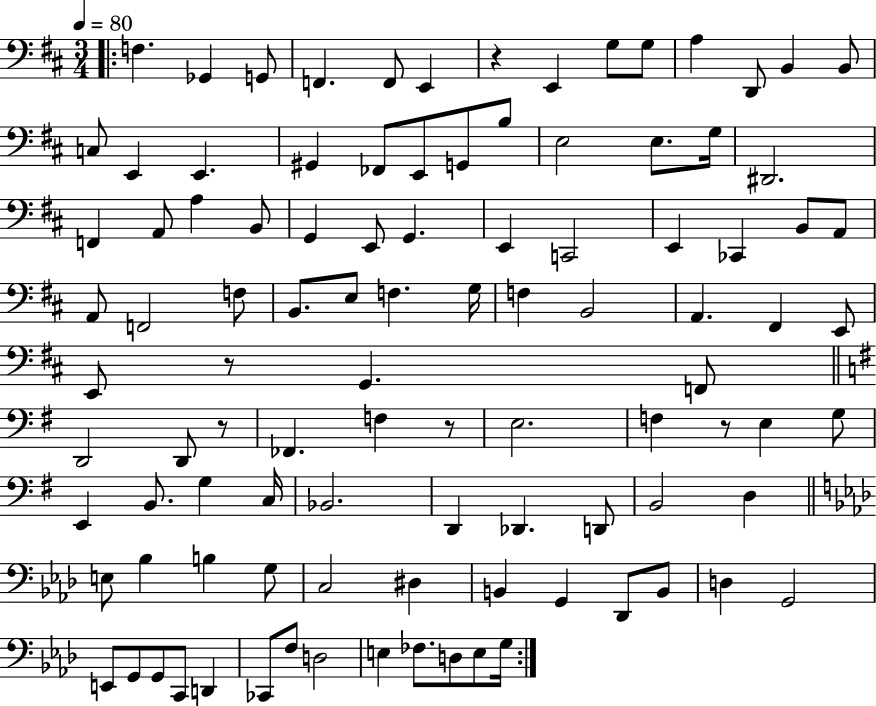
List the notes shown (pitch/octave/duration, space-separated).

F3/q. Gb2/q G2/e F2/q. F2/e E2/q R/q E2/q G3/e G3/e A3/q D2/e B2/q B2/e C3/e E2/q E2/q. G#2/q Fb2/e E2/e G2/e B3/e E3/h E3/e. G3/s D#2/h. F2/q A2/e A3/q B2/e G2/q E2/e G2/q. E2/q C2/h E2/q Cb2/q B2/e A2/e A2/e F2/h F3/e B2/e. E3/e F3/q. G3/s F3/q B2/h A2/q. F#2/q E2/e E2/e R/e G2/q. F2/e D2/h D2/e R/e Fb2/q. F3/q R/e E3/h. F3/q R/e E3/q G3/e E2/q B2/e. G3/q C3/s Bb2/h. D2/q Db2/q. D2/e B2/h D3/q E3/e Bb3/q B3/q G3/e C3/h D#3/q B2/q G2/q Db2/e B2/e D3/q G2/h E2/e G2/e G2/e C2/e D2/q Cb2/e F3/e D3/h E3/q Fb3/e. D3/e E3/e G3/s